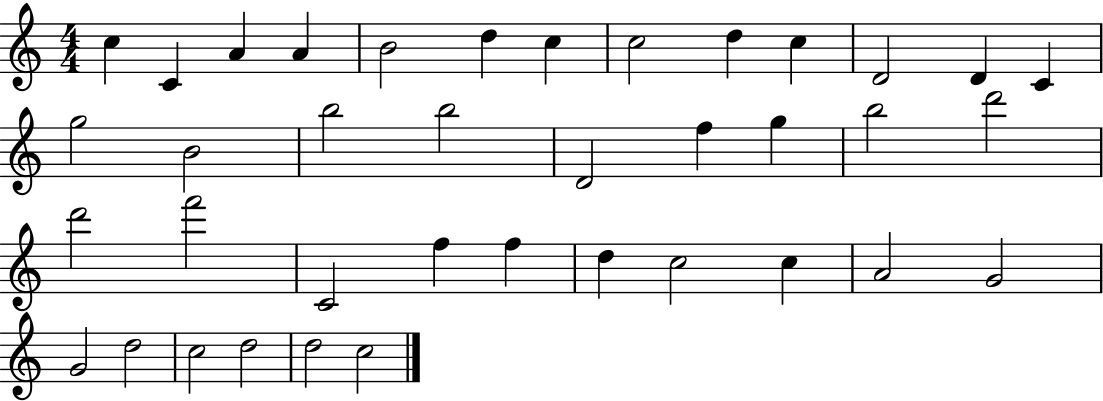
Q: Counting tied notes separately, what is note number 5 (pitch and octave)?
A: B4